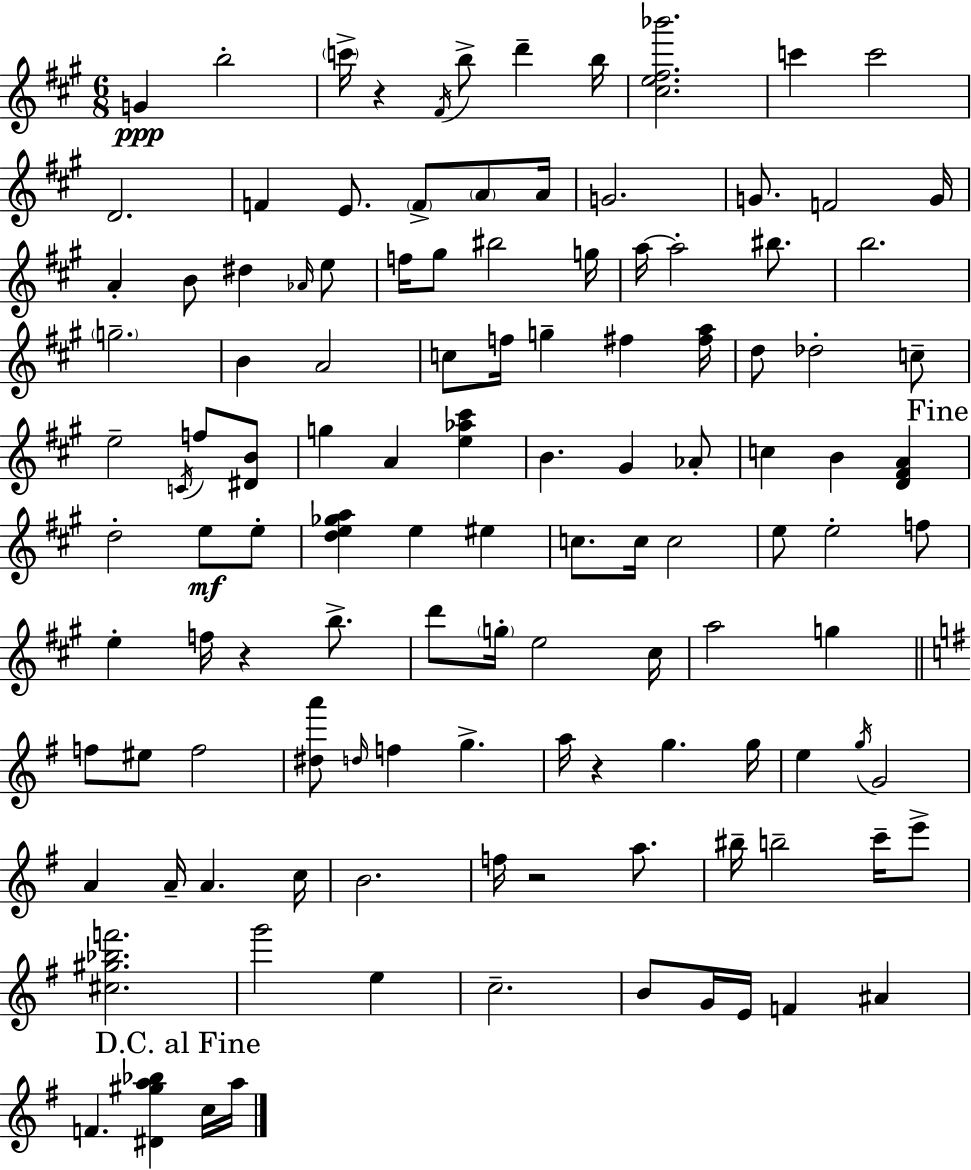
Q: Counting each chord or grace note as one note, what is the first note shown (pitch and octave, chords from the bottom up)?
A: G4